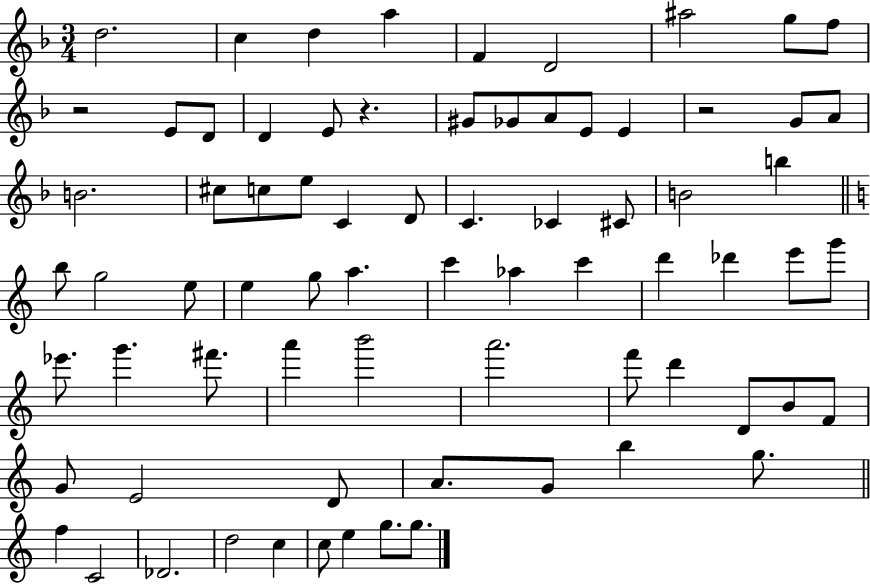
{
  \clef treble
  \numericTimeSignature
  \time 3/4
  \key f \major
  d''2. | c''4 d''4 a''4 | f'4 d'2 | ais''2 g''8 f''8 | \break r2 e'8 d'8 | d'4 e'8 r4. | gis'8 ges'8 a'8 e'8 e'4 | r2 g'8 a'8 | \break b'2. | cis''8 c''8 e''8 c'4 d'8 | c'4. ces'4 cis'8 | b'2 b''4 | \break \bar "||" \break \key c \major b''8 g''2 e''8 | e''4 g''8 a''4. | c'''4 aes''4 c'''4 | d'''4 des'''4 e'''8 g'''8 | \break ees'''8. g'''4. fis'''8. | a'''4 b'''2 | a'''2. | f'''8 d'''4 d'8 b'8 f'8 | \break g'8 e'2 d'8 | a'8. g'8 b''4 g''8. | \bar "||" \break \key a \minor f''4 c'2 | des'2. | d''2 c''4 | c''8 e''4 g''8. g''8. | \break \bar "|."
}